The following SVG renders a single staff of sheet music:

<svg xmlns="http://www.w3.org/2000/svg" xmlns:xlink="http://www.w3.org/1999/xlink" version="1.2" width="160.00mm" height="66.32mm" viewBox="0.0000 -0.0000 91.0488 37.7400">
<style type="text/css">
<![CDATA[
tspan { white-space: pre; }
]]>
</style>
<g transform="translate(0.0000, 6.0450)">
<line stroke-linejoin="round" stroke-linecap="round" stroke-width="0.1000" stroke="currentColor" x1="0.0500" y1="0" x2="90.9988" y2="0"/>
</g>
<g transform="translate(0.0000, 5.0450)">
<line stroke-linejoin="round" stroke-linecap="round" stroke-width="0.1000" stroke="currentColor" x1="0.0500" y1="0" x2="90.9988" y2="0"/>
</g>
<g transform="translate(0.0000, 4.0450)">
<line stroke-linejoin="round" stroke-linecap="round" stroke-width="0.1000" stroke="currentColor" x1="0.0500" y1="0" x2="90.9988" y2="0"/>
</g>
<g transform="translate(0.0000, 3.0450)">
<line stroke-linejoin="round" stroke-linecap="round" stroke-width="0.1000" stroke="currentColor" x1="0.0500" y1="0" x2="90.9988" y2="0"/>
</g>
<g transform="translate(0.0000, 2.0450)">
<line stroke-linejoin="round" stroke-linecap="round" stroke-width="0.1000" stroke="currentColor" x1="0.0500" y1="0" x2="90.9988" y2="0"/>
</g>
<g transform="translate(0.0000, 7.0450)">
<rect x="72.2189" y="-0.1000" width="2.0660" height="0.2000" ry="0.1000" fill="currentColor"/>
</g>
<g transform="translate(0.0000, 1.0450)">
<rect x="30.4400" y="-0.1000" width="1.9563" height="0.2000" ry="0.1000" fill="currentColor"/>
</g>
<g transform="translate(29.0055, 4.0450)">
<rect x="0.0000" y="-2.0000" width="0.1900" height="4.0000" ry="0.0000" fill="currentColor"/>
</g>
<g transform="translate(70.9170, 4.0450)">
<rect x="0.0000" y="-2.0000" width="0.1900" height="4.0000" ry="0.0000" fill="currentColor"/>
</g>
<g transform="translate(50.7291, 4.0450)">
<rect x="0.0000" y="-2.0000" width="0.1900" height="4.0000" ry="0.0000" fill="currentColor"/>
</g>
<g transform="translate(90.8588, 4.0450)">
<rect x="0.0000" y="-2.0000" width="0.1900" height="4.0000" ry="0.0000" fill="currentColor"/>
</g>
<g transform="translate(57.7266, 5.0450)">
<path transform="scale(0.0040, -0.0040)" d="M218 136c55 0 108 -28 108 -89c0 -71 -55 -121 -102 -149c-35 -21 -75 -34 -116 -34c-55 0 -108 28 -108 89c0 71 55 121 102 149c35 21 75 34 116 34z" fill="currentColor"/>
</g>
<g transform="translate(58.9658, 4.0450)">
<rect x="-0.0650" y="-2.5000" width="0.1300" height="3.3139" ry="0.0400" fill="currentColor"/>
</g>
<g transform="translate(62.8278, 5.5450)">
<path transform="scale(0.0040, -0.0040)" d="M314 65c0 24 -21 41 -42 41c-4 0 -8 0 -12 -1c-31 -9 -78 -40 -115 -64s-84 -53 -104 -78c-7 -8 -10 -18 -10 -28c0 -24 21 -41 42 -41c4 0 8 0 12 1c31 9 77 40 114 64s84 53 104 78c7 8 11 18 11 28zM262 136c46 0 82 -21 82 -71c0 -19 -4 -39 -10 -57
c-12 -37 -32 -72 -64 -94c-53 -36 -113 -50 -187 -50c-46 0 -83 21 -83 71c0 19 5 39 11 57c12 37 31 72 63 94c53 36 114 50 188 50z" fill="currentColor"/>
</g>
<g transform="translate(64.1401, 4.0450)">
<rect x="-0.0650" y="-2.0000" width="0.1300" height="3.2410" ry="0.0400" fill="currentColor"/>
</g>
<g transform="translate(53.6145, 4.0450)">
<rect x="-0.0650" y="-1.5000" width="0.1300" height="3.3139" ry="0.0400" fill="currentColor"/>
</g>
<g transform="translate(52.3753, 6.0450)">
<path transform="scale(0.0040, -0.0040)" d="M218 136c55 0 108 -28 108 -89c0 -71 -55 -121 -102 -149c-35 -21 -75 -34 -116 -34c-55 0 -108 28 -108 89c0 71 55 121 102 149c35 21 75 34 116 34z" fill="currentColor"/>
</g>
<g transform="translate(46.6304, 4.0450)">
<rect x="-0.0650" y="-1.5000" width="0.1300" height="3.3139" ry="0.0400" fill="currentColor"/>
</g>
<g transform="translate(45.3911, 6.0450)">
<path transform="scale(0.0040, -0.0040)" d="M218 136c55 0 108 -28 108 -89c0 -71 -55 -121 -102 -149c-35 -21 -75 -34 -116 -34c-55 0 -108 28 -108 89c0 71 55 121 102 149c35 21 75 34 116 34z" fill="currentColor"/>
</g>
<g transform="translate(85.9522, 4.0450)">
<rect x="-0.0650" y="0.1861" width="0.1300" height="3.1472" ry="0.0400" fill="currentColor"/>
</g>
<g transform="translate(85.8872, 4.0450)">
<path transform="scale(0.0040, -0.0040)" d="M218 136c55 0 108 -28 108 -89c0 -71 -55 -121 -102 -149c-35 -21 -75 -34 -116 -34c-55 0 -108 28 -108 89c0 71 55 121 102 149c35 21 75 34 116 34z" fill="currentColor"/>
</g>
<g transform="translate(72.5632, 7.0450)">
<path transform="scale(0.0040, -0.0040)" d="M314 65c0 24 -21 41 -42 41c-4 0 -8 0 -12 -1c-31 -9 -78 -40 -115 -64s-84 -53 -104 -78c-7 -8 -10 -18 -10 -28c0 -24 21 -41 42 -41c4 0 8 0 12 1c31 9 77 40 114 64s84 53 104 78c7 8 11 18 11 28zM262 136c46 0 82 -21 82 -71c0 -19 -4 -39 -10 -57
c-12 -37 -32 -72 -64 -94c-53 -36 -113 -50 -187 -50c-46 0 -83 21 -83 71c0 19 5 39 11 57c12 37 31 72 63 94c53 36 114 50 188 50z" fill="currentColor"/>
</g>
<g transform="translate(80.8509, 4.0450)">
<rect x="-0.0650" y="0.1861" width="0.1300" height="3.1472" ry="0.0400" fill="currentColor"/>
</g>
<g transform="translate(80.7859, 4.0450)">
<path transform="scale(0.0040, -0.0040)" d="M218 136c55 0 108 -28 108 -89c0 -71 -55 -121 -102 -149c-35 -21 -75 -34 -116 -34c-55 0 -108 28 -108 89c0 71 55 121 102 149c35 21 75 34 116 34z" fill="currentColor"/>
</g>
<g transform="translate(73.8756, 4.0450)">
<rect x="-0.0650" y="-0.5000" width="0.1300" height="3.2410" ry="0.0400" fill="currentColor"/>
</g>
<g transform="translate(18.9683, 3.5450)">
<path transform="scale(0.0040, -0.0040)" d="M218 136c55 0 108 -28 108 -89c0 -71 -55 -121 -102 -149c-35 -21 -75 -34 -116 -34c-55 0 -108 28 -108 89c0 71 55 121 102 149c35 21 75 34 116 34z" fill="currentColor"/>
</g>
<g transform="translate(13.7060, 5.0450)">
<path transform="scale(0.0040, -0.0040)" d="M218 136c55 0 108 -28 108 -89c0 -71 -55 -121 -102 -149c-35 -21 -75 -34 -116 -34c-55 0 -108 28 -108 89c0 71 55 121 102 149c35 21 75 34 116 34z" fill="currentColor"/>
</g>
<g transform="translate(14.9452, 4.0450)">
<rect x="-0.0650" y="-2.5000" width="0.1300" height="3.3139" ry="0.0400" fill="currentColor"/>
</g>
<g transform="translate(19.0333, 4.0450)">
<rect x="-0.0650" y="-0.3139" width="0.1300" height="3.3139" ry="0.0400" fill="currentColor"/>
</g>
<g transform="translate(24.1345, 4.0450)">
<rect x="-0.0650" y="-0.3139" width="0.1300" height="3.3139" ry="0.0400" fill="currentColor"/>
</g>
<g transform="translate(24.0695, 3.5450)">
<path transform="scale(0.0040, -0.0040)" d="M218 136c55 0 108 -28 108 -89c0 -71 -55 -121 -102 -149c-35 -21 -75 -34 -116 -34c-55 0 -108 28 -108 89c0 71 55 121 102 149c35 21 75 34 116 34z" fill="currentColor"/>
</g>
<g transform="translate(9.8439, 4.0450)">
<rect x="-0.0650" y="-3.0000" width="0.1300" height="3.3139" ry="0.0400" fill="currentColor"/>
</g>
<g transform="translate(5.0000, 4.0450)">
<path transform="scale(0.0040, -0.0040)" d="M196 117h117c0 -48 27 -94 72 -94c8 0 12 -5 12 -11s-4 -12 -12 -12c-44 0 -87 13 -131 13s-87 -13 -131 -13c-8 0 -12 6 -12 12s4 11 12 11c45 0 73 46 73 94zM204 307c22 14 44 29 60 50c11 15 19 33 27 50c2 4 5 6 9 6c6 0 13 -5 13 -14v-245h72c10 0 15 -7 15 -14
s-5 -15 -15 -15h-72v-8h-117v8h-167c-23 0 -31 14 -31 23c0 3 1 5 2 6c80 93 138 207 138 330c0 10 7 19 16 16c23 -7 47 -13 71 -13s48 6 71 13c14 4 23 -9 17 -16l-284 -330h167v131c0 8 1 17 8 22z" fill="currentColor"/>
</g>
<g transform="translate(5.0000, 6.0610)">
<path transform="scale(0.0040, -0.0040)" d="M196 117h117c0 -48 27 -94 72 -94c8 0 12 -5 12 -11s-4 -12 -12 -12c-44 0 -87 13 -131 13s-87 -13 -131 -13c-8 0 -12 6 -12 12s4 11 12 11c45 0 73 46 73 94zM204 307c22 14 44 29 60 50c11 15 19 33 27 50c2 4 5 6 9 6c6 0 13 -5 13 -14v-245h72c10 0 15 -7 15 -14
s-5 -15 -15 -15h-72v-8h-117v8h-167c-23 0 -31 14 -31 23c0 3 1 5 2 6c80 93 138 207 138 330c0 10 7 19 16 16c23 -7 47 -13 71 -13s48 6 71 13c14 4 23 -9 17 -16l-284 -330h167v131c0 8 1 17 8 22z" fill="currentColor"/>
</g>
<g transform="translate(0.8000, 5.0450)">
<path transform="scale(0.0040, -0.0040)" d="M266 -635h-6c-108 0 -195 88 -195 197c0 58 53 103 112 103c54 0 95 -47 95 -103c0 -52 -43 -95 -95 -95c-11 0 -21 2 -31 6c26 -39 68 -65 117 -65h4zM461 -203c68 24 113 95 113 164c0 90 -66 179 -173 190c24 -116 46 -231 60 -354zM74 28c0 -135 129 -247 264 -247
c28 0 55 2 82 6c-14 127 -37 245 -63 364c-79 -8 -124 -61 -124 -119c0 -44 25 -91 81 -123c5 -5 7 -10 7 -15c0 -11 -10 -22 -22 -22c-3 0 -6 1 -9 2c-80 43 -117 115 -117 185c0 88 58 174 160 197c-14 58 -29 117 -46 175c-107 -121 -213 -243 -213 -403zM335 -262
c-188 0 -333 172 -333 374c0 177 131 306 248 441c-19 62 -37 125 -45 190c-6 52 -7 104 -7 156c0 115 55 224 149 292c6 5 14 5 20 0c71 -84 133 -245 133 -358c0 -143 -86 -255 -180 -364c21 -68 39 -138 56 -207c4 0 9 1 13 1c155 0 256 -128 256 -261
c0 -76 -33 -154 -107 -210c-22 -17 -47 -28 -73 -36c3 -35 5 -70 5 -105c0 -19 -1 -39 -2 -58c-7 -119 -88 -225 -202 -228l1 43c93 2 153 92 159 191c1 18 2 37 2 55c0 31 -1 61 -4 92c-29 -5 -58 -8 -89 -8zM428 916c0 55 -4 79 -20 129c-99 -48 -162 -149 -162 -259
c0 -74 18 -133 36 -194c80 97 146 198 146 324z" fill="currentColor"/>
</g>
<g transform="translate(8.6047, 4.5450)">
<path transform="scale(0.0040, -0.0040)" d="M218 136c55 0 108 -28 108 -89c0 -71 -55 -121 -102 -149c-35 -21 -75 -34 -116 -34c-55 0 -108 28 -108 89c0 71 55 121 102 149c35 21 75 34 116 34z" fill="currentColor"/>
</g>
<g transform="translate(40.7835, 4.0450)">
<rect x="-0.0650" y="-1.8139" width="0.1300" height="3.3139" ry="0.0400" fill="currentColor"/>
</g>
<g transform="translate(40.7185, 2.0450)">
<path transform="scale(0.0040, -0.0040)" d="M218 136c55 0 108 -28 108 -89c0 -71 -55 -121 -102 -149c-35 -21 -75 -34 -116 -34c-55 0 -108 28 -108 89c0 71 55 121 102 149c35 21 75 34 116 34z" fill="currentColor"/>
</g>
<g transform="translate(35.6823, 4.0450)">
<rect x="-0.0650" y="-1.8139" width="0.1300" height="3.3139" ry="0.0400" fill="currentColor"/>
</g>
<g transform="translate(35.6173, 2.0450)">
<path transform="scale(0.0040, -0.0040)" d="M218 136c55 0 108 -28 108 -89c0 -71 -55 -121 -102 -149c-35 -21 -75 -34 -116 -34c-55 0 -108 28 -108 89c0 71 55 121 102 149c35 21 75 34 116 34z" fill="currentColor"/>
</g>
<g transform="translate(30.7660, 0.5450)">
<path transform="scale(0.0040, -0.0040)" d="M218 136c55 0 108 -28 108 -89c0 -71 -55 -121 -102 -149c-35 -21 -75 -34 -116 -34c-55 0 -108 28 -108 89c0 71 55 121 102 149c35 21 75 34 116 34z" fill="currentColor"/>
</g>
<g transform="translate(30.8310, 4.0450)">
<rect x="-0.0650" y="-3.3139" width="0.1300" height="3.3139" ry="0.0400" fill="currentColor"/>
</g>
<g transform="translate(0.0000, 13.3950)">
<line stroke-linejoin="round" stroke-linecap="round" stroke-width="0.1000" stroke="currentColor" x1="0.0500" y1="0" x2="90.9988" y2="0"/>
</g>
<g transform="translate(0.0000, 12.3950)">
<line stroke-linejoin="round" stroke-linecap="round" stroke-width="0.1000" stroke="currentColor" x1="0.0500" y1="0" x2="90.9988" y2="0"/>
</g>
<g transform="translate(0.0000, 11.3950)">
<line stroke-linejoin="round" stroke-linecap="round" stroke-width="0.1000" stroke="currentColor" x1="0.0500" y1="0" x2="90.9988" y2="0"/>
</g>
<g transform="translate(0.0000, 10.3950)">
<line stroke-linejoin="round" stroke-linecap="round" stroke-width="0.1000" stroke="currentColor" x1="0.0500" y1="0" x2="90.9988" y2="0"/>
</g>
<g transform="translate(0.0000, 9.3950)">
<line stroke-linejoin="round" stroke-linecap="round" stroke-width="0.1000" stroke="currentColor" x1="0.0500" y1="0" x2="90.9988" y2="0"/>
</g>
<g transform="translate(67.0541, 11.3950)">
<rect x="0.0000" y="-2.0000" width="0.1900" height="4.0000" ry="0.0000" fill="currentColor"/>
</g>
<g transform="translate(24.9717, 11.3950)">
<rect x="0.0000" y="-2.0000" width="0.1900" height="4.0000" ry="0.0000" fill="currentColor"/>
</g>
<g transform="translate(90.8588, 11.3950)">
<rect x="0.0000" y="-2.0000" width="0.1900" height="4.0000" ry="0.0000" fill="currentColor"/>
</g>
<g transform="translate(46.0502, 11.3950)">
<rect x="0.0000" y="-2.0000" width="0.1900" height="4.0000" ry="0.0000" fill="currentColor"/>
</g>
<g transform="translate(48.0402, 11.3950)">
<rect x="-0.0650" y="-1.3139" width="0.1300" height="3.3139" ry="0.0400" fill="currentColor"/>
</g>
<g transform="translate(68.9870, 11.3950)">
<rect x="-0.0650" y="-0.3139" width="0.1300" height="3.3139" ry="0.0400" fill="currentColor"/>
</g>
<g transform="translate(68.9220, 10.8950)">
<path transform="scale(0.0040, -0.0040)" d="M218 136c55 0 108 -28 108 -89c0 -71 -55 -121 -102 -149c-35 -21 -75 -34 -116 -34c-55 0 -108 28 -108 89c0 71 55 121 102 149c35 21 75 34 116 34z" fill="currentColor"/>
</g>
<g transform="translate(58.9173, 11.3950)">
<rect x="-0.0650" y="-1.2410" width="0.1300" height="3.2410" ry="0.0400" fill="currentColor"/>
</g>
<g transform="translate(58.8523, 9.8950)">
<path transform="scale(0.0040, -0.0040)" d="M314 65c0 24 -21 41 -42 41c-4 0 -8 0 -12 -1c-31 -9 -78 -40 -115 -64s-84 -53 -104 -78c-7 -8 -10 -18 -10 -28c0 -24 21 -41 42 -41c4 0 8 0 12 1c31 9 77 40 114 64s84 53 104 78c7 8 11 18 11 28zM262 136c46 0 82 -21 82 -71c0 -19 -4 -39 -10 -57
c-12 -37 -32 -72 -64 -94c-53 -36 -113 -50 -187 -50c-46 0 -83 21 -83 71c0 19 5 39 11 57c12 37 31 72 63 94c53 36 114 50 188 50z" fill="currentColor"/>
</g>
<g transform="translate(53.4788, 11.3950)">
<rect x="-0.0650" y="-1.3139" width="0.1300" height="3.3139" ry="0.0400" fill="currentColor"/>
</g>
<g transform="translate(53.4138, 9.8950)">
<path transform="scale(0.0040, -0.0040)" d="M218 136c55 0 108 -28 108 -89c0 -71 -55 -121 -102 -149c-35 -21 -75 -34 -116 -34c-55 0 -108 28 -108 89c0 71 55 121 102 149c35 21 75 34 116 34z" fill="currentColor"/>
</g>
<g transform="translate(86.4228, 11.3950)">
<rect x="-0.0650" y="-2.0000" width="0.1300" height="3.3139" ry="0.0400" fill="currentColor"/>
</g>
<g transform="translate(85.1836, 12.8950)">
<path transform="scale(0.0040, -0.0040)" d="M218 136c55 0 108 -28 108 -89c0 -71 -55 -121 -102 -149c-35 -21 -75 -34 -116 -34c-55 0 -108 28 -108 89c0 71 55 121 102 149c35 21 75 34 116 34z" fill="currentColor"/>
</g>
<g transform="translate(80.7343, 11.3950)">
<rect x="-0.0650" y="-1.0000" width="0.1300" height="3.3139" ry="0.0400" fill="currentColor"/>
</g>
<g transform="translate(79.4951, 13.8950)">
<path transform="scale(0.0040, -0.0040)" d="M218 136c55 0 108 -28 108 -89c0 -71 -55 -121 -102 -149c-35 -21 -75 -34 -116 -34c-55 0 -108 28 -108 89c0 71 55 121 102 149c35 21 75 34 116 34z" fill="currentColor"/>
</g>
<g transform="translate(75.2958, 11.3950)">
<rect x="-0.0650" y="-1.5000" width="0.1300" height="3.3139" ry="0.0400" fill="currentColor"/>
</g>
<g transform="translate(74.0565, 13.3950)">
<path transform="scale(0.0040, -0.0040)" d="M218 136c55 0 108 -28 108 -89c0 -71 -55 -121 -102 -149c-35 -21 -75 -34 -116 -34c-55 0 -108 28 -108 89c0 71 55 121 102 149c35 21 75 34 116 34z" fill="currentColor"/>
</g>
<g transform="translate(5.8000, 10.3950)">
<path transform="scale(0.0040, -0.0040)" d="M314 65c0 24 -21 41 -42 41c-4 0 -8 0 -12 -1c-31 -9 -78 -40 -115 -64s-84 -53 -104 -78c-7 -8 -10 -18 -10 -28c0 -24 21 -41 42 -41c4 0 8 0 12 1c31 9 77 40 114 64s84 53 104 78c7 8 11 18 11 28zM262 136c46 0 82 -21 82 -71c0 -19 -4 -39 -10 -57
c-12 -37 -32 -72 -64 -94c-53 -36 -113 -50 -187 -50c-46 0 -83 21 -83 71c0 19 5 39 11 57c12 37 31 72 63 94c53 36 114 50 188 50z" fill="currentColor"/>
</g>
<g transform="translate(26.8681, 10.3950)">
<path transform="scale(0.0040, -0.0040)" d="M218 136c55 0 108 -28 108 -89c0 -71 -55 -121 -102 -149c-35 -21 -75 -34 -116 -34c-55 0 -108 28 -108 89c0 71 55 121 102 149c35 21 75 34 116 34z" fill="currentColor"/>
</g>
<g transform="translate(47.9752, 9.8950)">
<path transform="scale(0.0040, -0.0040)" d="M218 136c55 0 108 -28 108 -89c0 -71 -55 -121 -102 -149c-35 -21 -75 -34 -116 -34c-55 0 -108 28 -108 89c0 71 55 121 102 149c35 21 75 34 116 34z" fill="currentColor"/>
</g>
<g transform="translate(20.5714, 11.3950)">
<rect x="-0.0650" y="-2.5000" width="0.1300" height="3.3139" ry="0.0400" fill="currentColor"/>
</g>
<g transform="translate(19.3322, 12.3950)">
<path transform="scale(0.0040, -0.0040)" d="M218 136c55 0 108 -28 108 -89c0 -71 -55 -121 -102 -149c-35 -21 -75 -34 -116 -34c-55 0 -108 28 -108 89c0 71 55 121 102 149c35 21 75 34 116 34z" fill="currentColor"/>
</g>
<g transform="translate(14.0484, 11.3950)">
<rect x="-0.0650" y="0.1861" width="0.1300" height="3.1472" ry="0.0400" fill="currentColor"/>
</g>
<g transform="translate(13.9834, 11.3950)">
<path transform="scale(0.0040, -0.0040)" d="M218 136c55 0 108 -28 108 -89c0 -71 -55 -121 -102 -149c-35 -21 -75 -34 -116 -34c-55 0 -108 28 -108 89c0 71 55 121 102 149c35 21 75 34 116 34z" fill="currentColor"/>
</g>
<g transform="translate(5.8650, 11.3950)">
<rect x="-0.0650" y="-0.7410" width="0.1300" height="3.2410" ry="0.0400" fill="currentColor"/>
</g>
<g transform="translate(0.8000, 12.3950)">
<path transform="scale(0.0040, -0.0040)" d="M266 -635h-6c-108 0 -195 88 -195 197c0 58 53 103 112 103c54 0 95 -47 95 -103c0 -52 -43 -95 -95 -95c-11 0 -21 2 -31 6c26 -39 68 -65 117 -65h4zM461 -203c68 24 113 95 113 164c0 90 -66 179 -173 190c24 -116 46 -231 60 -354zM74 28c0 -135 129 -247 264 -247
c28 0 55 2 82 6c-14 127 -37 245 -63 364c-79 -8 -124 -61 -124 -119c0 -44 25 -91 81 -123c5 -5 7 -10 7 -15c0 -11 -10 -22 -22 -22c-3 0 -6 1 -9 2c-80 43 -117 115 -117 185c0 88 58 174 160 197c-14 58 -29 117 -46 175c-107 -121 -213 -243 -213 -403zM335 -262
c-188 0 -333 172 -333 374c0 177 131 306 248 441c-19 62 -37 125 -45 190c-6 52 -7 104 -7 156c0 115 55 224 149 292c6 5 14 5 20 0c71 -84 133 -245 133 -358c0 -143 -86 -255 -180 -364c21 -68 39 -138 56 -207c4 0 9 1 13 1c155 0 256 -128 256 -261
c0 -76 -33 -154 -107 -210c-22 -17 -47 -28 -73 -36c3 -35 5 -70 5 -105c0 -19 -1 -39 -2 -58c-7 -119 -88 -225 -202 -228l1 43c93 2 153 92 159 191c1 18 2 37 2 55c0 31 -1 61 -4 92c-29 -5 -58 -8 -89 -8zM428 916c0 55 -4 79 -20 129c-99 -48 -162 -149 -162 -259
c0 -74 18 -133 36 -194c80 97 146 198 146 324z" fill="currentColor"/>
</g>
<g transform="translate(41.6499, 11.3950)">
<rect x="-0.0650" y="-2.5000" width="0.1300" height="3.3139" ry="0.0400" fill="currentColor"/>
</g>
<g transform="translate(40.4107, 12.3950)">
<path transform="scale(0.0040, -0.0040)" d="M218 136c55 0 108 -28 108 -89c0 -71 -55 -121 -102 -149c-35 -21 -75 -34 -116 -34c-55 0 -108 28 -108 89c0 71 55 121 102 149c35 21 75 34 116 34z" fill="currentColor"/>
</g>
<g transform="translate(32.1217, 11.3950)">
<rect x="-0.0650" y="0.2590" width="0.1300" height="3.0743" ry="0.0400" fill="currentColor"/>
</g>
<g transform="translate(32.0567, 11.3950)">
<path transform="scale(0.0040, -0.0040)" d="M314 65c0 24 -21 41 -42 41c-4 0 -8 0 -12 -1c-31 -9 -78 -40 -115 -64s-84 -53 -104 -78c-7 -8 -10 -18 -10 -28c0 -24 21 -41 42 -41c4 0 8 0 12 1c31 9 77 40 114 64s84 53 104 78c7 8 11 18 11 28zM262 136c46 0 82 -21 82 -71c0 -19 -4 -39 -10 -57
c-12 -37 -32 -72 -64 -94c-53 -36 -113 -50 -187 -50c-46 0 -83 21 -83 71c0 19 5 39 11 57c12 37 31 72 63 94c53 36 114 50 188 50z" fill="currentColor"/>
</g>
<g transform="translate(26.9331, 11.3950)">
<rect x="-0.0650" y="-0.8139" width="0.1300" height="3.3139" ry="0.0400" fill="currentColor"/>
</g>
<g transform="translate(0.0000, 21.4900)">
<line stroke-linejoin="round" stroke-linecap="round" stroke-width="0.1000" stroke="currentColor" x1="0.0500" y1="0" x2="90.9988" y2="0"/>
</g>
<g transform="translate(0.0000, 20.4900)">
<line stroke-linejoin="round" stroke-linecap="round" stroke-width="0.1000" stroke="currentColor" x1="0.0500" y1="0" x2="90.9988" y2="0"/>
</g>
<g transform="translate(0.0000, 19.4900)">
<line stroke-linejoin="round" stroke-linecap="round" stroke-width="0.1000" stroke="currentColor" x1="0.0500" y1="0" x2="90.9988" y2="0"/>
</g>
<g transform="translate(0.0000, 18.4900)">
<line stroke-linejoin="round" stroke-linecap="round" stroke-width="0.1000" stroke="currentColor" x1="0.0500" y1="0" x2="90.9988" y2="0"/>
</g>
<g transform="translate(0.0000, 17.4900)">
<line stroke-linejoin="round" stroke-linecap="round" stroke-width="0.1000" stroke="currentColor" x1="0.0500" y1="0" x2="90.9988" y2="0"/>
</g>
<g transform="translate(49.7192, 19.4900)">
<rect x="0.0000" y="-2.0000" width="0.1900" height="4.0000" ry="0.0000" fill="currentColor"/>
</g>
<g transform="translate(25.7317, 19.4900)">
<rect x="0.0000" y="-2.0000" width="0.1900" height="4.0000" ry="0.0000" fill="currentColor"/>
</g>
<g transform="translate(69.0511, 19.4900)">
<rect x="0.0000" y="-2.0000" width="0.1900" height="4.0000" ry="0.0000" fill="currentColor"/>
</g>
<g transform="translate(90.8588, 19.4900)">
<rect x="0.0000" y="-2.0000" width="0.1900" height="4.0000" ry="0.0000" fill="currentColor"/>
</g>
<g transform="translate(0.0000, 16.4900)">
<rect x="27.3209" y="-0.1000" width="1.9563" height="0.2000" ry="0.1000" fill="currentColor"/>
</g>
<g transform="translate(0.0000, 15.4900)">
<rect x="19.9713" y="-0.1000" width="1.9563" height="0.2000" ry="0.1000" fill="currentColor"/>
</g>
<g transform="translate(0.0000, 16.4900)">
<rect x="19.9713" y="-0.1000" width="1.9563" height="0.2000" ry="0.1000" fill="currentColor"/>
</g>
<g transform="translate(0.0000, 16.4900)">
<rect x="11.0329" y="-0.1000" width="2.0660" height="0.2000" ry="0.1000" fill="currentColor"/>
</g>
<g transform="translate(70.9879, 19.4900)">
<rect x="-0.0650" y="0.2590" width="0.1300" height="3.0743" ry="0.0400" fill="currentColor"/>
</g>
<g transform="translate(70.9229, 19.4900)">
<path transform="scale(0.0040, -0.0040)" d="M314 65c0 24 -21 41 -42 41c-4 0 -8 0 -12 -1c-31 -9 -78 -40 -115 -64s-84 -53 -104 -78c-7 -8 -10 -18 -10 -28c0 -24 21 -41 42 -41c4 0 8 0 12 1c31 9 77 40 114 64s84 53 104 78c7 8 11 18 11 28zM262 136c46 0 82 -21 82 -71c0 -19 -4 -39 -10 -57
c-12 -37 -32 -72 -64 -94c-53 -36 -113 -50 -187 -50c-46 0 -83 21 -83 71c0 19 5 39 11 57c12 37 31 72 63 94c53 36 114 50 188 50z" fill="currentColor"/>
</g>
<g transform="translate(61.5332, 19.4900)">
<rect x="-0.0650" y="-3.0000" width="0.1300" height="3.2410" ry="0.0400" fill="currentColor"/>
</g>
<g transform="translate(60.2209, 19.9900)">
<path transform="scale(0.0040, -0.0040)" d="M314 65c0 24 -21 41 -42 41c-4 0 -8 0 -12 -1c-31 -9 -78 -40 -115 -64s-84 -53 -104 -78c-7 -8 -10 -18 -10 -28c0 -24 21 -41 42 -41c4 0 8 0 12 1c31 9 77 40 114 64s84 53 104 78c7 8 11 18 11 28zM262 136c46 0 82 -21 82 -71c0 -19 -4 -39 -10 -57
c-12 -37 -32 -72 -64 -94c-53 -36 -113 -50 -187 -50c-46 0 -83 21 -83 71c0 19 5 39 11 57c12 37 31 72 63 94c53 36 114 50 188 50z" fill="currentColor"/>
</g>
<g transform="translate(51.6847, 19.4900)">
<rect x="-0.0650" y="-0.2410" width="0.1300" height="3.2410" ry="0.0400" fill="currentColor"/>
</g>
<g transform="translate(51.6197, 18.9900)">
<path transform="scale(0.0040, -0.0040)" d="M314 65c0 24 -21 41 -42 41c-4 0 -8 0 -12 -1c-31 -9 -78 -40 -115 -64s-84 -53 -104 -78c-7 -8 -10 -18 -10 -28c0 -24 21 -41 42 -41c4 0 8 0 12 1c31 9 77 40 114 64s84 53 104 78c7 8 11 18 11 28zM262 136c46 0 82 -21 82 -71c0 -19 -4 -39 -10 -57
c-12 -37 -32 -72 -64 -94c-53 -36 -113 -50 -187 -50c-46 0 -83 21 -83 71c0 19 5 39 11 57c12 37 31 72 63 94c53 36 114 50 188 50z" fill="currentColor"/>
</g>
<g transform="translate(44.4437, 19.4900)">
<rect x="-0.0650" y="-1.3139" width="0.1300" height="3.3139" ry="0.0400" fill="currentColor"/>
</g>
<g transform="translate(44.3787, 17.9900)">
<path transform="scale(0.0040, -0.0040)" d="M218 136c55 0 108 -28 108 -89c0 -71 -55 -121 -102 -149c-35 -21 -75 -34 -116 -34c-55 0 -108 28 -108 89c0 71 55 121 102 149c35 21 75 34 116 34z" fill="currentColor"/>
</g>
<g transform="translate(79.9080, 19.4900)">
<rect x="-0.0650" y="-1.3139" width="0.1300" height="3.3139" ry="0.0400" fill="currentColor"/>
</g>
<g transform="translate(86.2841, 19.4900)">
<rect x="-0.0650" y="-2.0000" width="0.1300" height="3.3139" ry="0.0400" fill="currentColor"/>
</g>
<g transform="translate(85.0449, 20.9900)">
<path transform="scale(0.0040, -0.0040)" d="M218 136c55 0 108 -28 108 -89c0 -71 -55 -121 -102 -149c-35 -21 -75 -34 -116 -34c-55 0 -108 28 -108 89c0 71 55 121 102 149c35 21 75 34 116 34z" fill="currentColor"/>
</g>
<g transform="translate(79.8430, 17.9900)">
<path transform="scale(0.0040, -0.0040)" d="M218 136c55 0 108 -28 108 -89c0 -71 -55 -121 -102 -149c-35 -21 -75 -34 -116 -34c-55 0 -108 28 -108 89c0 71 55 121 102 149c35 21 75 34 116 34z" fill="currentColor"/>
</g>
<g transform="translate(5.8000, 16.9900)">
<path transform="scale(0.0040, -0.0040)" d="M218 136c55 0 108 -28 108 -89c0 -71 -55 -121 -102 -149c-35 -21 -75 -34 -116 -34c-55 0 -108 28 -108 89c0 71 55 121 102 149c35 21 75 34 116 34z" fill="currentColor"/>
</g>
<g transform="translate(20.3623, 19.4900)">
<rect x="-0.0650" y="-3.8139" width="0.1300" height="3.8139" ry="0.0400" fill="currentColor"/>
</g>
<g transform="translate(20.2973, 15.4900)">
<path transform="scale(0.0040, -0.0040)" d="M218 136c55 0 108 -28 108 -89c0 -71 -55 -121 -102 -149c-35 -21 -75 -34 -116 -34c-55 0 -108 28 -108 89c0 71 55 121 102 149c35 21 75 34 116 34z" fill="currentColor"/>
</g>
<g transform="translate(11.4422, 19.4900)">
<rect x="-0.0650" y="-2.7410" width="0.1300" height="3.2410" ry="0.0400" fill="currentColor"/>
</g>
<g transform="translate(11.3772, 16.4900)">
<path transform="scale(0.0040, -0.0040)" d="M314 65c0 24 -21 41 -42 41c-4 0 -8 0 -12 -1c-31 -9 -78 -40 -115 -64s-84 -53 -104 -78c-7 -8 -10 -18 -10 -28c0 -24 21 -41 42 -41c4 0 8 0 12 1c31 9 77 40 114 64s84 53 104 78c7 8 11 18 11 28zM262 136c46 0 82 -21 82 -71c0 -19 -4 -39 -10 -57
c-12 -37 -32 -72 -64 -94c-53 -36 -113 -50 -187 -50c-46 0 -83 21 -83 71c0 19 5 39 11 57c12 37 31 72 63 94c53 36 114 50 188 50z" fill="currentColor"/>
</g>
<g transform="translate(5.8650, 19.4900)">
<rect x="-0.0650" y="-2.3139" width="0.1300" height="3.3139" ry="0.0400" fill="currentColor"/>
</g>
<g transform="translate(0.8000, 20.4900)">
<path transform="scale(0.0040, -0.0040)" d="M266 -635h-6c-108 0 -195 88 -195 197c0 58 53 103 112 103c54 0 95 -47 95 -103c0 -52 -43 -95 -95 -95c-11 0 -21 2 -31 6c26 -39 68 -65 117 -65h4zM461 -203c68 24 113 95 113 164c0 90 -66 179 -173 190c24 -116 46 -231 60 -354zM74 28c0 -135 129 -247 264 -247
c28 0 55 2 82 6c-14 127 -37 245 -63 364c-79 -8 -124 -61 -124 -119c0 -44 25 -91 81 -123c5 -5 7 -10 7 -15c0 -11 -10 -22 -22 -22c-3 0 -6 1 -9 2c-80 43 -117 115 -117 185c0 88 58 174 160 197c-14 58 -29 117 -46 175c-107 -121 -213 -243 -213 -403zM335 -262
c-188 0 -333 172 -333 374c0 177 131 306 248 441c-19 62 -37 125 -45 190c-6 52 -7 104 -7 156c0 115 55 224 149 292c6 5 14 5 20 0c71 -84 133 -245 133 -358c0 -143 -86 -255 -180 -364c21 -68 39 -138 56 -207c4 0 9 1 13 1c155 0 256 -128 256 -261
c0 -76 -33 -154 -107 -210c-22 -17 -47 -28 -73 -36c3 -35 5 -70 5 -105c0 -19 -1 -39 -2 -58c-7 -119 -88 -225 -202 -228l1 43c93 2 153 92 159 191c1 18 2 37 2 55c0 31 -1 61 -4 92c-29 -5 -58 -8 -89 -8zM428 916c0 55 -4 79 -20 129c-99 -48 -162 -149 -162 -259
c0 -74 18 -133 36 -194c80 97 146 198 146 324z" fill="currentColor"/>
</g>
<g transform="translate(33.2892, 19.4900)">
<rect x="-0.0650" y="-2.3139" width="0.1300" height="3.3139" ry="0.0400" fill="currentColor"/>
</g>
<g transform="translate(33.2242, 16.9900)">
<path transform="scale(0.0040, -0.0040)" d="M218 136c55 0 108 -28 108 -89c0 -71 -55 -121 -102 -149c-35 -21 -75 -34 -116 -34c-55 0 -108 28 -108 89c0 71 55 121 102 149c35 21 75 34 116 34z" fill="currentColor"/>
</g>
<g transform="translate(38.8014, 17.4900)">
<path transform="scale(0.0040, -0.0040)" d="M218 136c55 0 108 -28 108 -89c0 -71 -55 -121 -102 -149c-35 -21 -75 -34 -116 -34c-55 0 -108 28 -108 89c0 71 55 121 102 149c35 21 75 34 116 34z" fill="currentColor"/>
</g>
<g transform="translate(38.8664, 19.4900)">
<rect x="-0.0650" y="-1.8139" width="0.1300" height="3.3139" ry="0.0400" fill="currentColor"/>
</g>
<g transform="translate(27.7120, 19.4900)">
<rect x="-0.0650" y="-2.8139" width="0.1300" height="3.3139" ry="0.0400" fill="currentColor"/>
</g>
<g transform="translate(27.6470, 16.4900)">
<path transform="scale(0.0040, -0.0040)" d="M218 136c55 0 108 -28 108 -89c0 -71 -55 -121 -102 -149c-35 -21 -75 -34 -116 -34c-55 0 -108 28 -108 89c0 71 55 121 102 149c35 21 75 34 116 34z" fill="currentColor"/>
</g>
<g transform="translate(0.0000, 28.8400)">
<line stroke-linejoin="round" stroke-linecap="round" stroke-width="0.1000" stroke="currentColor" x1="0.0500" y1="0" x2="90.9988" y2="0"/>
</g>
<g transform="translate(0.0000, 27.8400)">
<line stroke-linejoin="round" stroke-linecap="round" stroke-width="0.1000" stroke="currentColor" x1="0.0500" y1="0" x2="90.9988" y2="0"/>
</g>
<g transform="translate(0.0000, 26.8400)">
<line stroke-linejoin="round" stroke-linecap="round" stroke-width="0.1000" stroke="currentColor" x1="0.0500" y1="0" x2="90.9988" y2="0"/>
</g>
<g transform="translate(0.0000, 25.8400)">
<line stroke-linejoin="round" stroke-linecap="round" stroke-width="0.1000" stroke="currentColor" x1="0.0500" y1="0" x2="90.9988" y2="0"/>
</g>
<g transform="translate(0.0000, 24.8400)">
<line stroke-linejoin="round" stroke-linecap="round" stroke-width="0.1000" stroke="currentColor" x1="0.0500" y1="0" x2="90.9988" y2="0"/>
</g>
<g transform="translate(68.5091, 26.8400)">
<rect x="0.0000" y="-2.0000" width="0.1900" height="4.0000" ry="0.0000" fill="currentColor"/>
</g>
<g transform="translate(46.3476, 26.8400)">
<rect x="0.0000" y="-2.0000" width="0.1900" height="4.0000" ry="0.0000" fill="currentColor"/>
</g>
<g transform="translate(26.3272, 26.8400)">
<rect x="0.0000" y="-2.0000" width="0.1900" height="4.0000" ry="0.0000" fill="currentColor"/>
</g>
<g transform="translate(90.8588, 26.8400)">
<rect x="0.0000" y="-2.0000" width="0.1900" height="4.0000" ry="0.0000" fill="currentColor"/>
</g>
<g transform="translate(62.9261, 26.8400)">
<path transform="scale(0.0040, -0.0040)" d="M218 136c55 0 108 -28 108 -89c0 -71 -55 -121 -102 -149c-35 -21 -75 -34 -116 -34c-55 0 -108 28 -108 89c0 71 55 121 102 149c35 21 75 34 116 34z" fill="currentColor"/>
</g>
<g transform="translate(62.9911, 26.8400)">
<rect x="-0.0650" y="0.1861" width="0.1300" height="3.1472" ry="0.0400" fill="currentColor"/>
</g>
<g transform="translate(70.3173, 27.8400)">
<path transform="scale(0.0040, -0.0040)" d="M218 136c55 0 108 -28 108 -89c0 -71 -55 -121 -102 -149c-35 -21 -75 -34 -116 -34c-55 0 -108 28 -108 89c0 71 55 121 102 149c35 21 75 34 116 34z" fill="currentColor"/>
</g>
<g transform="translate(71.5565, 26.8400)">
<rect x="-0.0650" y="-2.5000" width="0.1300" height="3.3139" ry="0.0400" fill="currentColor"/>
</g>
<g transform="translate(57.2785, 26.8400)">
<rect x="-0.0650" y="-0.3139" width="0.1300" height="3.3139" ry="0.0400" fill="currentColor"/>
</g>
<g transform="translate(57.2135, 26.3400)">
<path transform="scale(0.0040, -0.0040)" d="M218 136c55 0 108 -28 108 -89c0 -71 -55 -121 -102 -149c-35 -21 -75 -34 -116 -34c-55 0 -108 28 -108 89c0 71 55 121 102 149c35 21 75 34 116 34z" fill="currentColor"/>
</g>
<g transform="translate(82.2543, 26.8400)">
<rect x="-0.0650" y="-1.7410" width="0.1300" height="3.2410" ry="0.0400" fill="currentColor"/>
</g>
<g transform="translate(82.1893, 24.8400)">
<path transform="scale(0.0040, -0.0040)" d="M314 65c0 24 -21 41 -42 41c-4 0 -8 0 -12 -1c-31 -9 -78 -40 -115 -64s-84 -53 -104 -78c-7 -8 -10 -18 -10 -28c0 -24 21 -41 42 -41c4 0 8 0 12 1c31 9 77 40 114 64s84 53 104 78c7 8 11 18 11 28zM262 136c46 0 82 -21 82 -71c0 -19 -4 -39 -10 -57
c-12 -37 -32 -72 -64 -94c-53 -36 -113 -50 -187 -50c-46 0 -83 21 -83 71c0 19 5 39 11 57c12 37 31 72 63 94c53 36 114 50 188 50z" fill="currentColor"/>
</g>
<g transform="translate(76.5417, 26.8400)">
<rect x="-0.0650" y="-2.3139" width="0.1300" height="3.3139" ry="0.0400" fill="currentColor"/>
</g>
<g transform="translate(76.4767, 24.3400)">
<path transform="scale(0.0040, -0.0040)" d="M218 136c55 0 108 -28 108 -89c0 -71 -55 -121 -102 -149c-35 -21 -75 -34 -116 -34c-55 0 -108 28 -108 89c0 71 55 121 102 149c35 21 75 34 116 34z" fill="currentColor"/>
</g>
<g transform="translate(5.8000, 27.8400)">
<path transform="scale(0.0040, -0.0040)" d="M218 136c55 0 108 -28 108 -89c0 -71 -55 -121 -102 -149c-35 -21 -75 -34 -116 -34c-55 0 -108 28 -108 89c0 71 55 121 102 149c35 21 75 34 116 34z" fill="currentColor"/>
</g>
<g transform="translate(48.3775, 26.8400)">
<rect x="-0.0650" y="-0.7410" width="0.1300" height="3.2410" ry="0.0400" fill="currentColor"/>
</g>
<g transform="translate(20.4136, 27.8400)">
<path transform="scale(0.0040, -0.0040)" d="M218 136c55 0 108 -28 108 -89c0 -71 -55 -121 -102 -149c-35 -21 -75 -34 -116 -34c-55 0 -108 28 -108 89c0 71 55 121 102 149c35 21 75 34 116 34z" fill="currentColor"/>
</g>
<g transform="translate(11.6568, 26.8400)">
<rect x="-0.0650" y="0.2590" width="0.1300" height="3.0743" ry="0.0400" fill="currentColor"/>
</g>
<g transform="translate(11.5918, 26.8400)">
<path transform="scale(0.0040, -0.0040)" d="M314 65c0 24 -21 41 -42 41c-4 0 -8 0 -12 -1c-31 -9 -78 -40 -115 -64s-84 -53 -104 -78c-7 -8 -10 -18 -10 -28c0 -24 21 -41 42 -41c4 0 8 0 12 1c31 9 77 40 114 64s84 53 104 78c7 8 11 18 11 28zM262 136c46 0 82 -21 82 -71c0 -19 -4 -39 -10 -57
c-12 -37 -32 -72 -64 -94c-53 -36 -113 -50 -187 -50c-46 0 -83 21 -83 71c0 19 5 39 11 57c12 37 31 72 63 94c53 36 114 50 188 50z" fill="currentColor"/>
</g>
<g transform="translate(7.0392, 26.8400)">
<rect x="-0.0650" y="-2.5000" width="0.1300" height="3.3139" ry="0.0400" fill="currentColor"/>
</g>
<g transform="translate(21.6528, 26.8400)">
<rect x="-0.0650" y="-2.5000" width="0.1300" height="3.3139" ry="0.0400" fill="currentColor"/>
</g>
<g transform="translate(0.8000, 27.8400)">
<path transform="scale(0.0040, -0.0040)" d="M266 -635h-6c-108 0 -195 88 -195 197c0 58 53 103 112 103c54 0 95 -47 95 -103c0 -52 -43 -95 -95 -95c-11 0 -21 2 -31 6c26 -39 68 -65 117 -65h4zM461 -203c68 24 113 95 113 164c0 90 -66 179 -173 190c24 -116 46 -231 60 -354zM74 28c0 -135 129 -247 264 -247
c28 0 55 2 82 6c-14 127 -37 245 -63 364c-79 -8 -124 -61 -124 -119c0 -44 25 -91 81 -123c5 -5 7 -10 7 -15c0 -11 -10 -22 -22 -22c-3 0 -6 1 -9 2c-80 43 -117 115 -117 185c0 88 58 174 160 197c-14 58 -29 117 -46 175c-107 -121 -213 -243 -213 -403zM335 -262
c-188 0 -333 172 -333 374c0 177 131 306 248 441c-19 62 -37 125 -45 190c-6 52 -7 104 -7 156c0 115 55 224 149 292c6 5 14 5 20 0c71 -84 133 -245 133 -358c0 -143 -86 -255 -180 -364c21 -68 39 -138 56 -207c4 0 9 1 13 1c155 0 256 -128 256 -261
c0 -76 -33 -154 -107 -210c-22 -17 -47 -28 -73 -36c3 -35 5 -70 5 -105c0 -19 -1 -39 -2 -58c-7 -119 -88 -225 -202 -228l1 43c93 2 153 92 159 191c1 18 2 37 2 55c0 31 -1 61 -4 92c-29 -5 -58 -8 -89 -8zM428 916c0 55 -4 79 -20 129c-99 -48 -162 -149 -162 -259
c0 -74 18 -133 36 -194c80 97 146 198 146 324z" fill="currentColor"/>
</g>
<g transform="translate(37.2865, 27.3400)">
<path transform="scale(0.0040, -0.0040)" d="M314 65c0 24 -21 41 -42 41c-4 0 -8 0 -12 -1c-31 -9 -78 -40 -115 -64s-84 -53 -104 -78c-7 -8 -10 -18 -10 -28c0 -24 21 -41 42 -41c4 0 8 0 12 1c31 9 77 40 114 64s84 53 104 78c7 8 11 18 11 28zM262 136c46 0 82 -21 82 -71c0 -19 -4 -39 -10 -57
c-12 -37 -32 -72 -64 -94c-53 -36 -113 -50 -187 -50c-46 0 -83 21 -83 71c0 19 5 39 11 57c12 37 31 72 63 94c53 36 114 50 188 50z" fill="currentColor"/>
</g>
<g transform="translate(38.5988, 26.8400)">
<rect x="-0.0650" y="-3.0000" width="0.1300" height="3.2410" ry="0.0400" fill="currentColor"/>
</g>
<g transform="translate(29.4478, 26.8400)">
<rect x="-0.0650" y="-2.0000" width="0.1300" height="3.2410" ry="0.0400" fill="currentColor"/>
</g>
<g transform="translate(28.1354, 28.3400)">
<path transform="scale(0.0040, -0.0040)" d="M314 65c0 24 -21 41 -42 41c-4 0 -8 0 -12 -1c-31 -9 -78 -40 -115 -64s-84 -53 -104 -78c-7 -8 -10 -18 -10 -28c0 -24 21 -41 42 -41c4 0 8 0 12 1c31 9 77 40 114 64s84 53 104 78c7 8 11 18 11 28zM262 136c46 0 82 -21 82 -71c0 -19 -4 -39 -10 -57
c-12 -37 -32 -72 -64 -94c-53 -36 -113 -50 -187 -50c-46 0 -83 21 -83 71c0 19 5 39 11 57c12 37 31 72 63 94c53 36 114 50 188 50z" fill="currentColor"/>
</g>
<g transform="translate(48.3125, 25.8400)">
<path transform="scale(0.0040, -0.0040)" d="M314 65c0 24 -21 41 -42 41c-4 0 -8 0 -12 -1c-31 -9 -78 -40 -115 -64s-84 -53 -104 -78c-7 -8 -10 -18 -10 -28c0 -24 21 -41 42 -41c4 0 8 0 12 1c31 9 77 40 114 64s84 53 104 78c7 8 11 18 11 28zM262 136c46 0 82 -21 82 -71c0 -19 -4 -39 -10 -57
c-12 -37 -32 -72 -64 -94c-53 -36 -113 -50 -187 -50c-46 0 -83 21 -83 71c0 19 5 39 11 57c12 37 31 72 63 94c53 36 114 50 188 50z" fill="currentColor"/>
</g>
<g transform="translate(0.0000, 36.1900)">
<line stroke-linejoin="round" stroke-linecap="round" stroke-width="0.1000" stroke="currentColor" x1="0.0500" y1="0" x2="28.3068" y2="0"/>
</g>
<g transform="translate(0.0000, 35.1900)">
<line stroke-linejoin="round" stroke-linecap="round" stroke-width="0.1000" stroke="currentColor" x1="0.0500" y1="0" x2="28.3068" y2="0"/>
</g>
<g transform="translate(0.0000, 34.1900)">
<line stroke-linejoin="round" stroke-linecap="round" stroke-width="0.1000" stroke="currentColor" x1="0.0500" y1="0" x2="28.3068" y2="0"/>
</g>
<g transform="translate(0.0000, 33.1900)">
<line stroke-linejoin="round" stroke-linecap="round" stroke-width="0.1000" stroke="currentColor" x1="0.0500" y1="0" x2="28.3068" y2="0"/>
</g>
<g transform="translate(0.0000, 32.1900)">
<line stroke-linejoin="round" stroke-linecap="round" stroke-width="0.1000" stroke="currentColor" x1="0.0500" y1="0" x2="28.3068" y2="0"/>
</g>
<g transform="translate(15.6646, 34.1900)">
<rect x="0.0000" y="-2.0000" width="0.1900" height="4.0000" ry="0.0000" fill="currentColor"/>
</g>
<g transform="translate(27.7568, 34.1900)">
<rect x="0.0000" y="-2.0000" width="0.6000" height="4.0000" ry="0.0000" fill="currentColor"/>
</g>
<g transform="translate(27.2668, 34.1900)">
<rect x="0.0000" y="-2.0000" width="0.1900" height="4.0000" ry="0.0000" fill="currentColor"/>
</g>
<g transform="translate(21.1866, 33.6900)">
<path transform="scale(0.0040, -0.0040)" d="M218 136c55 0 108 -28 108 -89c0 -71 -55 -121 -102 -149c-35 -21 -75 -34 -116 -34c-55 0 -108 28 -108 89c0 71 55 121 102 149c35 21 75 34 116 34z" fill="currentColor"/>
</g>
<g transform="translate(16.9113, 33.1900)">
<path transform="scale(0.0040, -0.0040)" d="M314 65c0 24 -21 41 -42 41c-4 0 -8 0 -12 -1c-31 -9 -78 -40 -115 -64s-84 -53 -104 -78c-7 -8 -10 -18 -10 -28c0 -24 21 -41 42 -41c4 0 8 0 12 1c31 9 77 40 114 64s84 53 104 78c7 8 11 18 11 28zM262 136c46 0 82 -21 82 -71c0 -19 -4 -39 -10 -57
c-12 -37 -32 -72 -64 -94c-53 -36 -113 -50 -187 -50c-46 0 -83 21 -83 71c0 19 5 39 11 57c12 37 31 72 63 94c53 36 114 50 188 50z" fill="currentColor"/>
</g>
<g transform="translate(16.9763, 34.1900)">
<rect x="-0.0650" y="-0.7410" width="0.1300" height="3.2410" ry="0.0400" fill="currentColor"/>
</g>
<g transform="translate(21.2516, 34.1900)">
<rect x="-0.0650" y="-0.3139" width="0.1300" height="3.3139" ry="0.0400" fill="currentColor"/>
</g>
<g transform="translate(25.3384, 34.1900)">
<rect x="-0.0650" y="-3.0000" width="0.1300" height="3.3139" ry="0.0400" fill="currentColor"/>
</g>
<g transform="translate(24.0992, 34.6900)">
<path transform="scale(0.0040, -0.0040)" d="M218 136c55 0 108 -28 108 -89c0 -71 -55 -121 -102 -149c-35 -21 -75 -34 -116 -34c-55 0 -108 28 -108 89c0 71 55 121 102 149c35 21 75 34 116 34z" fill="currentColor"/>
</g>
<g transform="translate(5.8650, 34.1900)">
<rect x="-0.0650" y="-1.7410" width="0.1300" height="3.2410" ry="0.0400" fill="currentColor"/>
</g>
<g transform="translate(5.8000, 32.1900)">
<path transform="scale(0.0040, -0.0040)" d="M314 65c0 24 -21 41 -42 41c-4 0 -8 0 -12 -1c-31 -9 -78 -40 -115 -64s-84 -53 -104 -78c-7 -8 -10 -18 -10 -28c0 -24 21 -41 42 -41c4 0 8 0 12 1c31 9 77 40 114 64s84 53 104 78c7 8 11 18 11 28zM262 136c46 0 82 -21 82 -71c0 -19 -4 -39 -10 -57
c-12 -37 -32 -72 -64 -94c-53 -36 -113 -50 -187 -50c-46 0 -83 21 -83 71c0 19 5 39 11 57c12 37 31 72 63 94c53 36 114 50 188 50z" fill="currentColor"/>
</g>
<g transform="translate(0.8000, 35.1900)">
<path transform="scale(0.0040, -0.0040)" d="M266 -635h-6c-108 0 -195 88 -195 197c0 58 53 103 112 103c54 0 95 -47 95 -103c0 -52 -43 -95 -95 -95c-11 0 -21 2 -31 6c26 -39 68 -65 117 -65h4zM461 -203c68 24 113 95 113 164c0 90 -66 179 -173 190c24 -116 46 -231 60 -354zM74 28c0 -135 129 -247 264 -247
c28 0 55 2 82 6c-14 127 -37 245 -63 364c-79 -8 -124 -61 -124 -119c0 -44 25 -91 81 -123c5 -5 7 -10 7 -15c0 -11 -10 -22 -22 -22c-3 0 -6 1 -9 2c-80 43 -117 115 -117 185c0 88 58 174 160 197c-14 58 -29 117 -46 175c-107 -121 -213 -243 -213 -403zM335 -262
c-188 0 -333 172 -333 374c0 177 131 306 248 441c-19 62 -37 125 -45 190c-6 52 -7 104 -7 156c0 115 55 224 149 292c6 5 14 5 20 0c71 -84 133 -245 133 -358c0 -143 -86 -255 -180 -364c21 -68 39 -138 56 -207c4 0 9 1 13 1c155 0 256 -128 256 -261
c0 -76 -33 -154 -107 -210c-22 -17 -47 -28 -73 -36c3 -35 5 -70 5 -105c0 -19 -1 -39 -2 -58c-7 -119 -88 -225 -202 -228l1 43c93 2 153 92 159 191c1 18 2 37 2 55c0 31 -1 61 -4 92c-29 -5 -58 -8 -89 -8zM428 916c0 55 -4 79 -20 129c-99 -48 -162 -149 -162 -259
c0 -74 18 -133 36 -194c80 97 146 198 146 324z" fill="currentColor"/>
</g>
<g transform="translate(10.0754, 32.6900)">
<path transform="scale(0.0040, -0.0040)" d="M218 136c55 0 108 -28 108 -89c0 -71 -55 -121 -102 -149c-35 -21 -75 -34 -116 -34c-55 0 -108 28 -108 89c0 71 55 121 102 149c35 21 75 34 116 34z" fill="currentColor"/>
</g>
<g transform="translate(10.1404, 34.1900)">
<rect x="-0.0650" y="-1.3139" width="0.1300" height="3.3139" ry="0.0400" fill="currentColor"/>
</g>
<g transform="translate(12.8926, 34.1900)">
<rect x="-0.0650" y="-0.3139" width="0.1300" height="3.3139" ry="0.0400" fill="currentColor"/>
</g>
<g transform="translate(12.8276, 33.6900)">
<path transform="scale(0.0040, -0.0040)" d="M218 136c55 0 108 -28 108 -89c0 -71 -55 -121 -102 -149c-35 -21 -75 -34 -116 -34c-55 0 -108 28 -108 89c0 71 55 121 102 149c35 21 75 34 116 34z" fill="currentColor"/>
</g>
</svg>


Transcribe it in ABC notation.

X:1
T:
M:4/4
L:1/8
K:C
A2 G2 c2 c2 | b2 f2 f2 E2 | E2 G2 F4 | C4 B2 B2 |
d4 B2 G2 | d2 B4 G2 | e2 e2 e4 | c2 E2 D2 F2 |
g2 a4 c'2 | a2 g2 f2 e2 | c4 A4 | B4 e2 F2 |
G2 B4 G2 | F4 A4 | d4 c2 B2 | G2 g2 f4 |
f4 e2 c2 | d4 c2 A2 |]